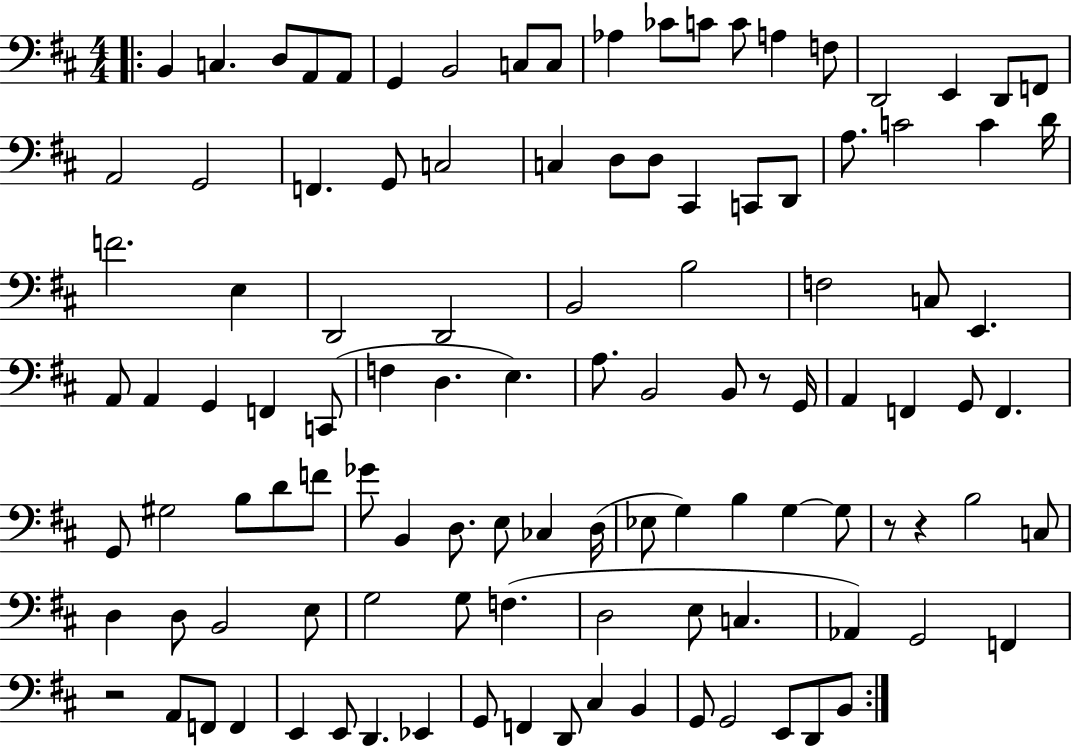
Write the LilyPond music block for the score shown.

{
  \clef bass
  \numericTimeSignature
  \time 4/4
  \key d \major
  \repeat volta 2 { \bar ".|:" b,4 c4. d8 a,8 a,8 | g,4 b,2 c8 c8 | aes4 ces'8 c'8 c'8 a4 f8 | d,2 e,4 d,8 f,8 | \break a,2 g,2 | f,4. g,8 c2 | c4 d8 d8 cis,4 c,8 d,8 | a8. c'2 c'4 d'16 | \break f'2. e4 | d,2 d,2 | b,2 b2 | f2 c8 e,4. | \break a,8 a,4 g,4 f,4 c,8( | f4 d4. e4.) | a8. b,2 b,8 r8 g,16 | a,4 f,4 g,8 f,4. | \break g,8 gis2 b8 d'8 f'8 | ges'8 b,4 d8. e8 ces4 d16( | ees8 g4) b4 g4~ g8 | r8 r4 b2 c8 | \break d4 d8 b,2 e8 | g2 g8 f4.( | d2 e8 c4. | aes,4) g,2 f,4 | \break r2 a,8 f,8 f,4 | e,4 e,8 d,4. ees,4 | g,8 f,4 d,8 cis4 b,4 | g,8 g,2 e,8 d,8 b,8 | \break }
}